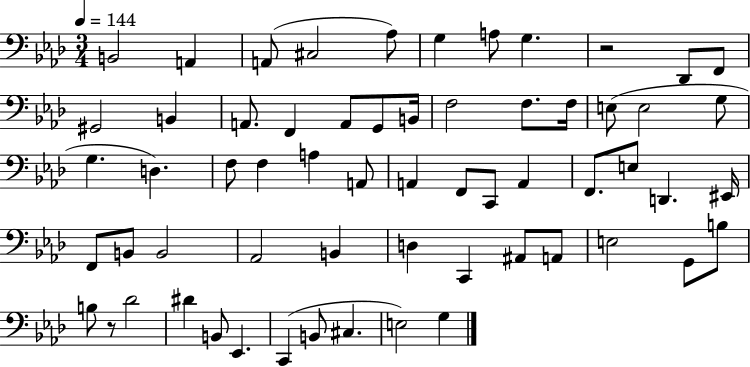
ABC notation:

X:1
T:
M:3/4
L:1/8
Q:1/4=144
K:Ab clef=bass
=B,,4 =A,,2 | (=A,, ^C,4 _A,) | G,2 =A, G,3 | z4 D,, F,, |
^G,,4 =B,,2 | =A,,3/2 F,,2 =A,, G,, =B,,/2 | F,4 F,3/2 F,/2 | (=E, =E,4 G, |
G,3 =D,3) | F, F,2 =A,2 =A,, | =A,,2 F,, C,, =A,,2 | F,,3/2 =E, =D,,3 ^E,,/2 |
F,, =B,, =B,,4 | A,,4 =B,,2 | =D,2 C,,2 ^A,, =A,, | =E,4 G,, =B, |
=B, z D4 | ^D2 =B,, E,,3 | (C,,2 =B,, ^C,3 | =E,4) G,2 |]